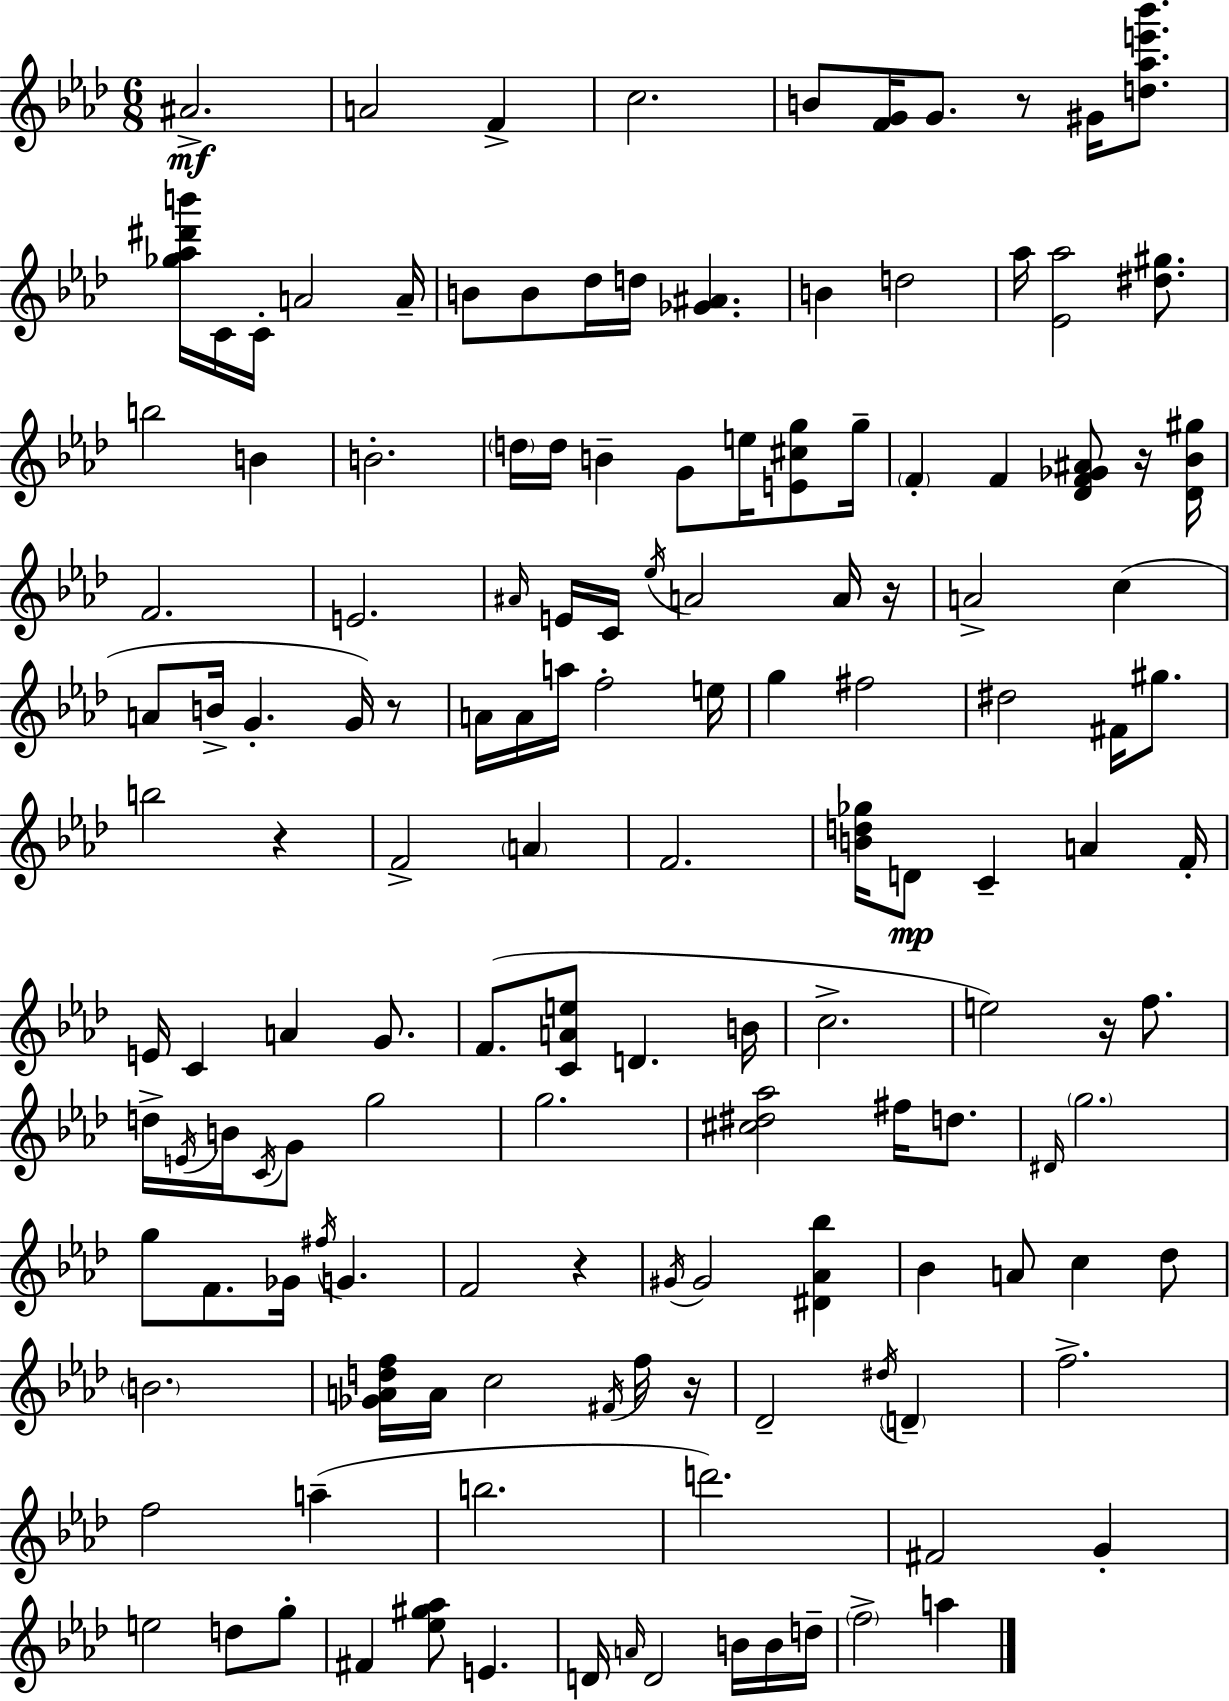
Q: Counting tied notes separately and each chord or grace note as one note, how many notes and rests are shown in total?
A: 145